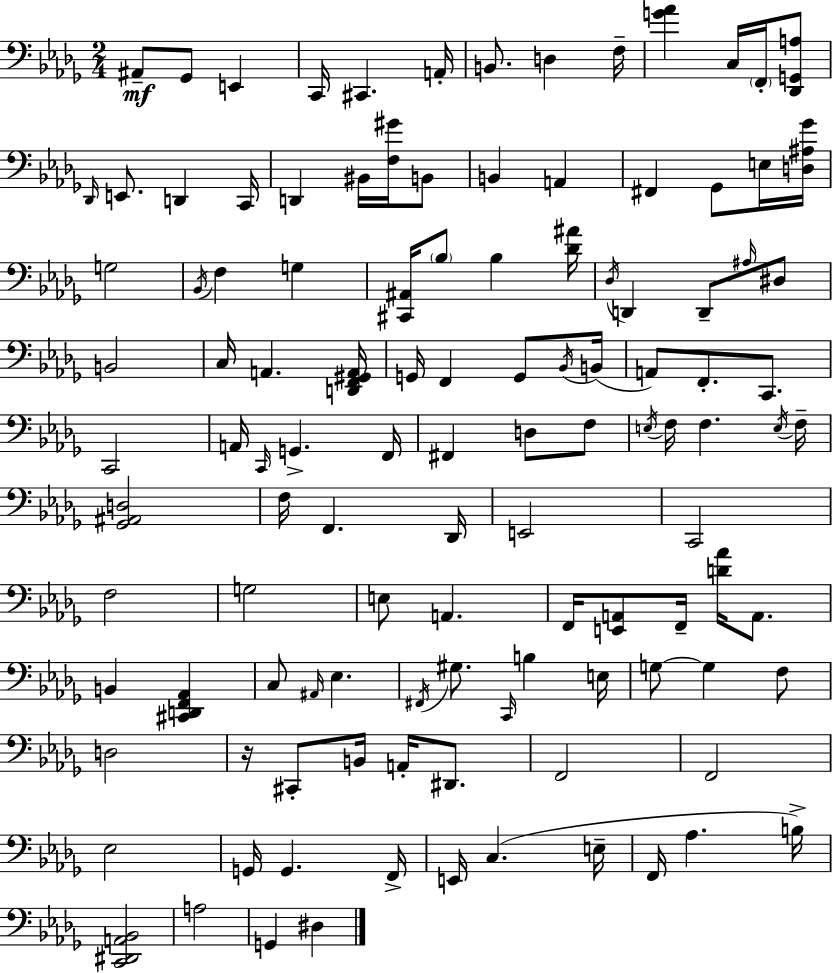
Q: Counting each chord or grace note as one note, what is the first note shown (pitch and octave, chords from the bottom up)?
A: A#2